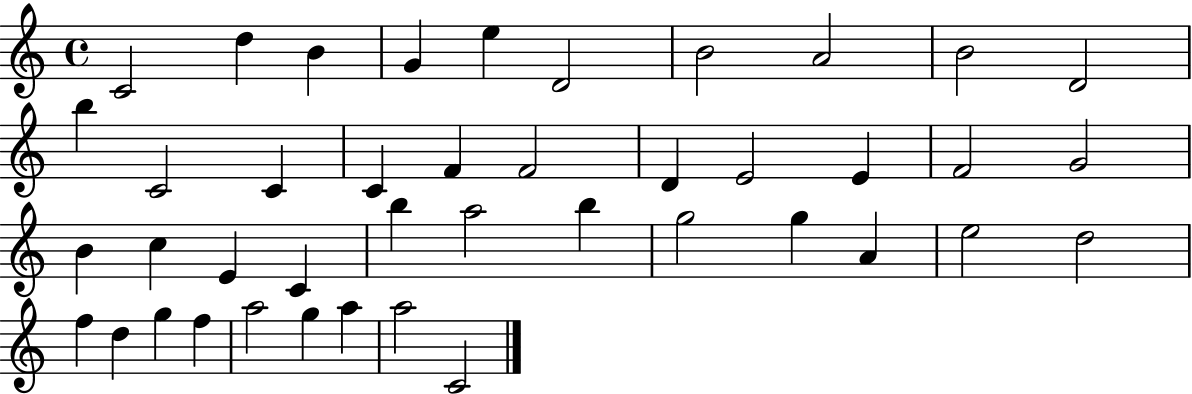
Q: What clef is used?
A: treble